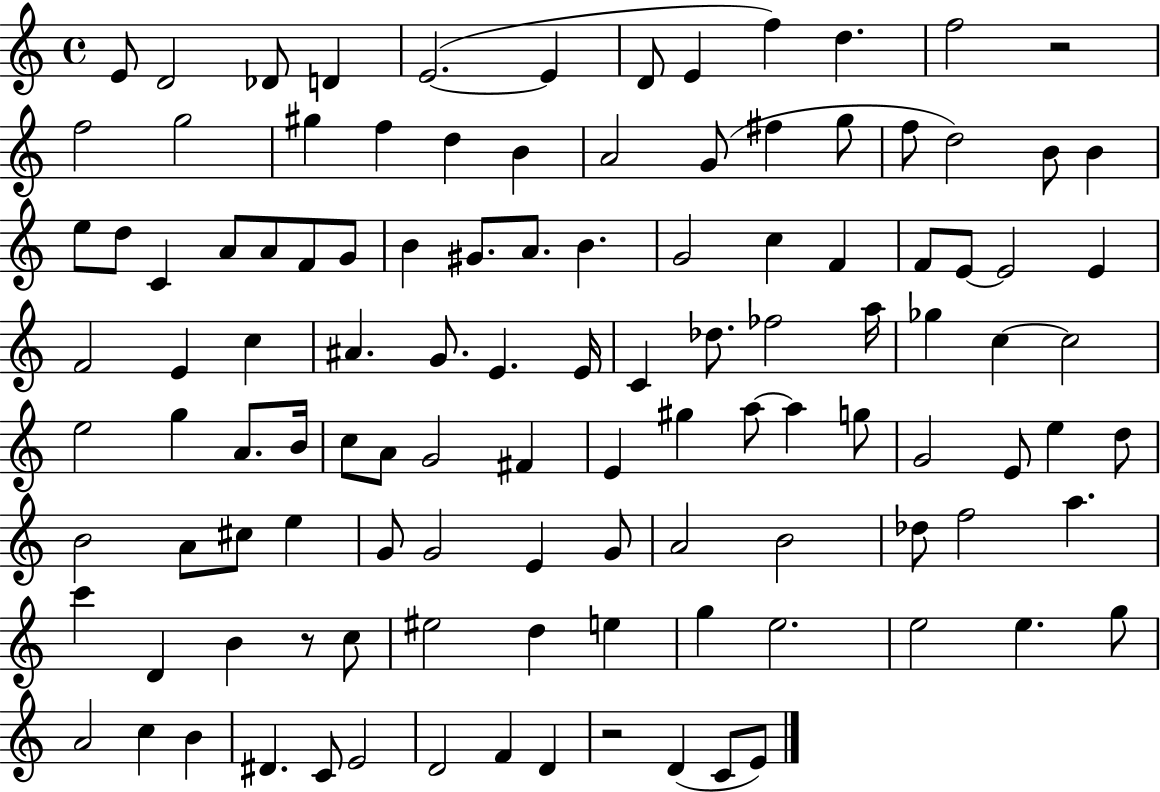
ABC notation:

X:1
T:
M:C
L:1/8
K:C
E D4 _D =D2 | (E6- E2 | D E2 f2) d3 | f4 z4 |
f4 g4 | ^g2 f2 d2 B2 | A4 (G ^f2 g | f d4) B B2 |
e d C2 A A F G | B2 ^G3/2 A3/2 B3 | G4 c2 F2 | F E- E4 E2 |
F4 E2 c2 | ^A3 G3/2 E3 E/2 | C2 _d3/2 _f4 a/2 | _g2 c2- c4 |
e4 g2 A3/2 B/2 | c A G4 ^F2 | E2 ^g2 a- a2 =g | G4 E e2 d |
B4 A ^c e2 | G G4 E2 G | A4 B4 | _d f4 a3 |
c'2 D2 B2 z c | ^e4 d2 =e2 | g2 e6 | e4 e3 g |
A4 c2 B2 | ^D3 C E4 | D4 F2 D2 | z4 (D2 C E) |]